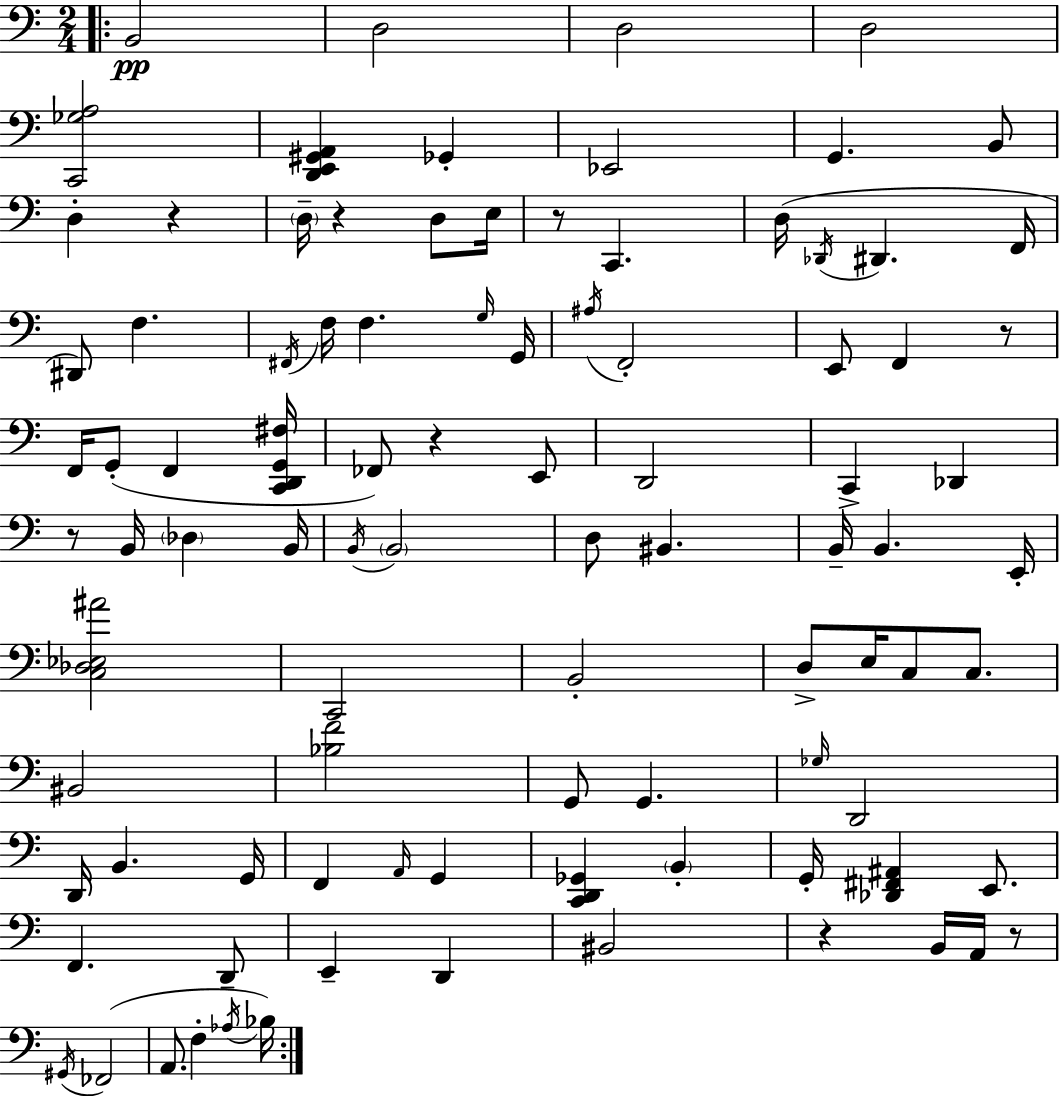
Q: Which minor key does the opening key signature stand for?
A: A minor